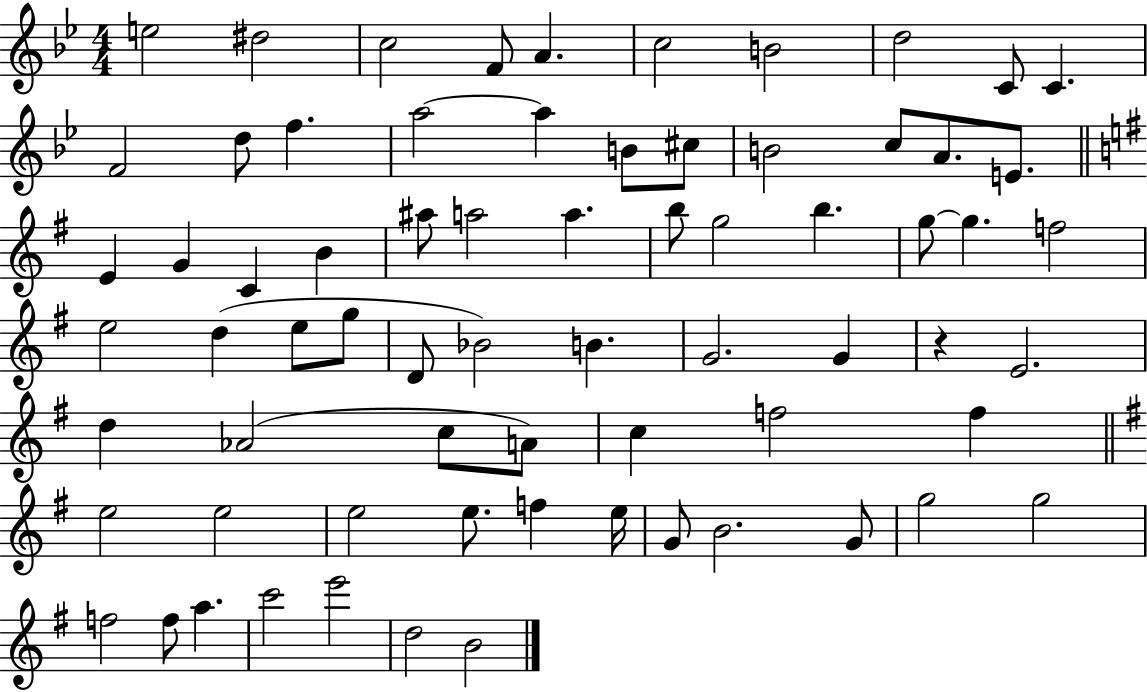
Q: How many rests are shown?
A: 1